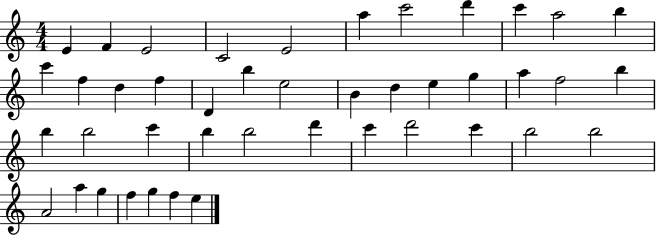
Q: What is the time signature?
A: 4/4